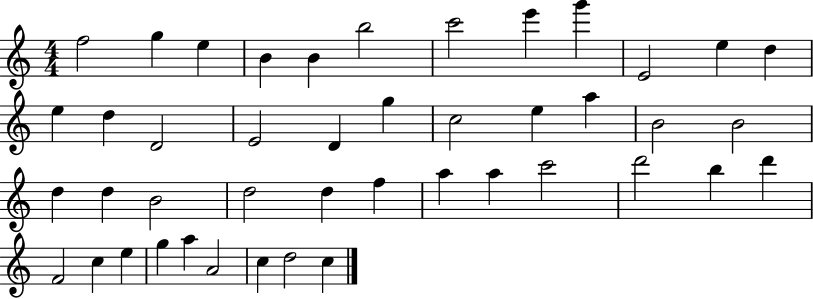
F5/h G5/q E5/q B4/q B4/q B5/h C6/h E6/q G6/q E4/h E5/q D5/q E5/q D5/q D4/h E4/h D4/q G5/q C5/h E5/q A5/q B4/h B4/h D5/q D5/q B4/h D5/h D5/q F5/q A5/q A5/q C6/h D6/h B5/q D6/q F4/h C5/q E5/q G5/q A5/q A4/h C5/q D5/h C5/q